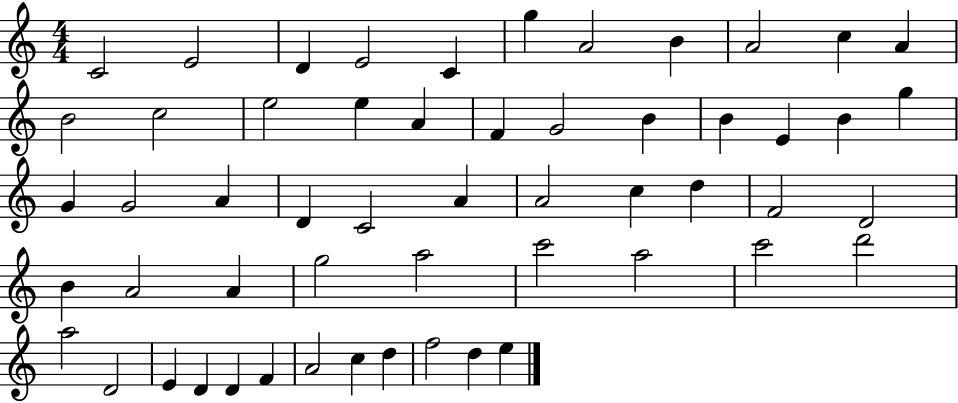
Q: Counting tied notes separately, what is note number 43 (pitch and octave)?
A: D6